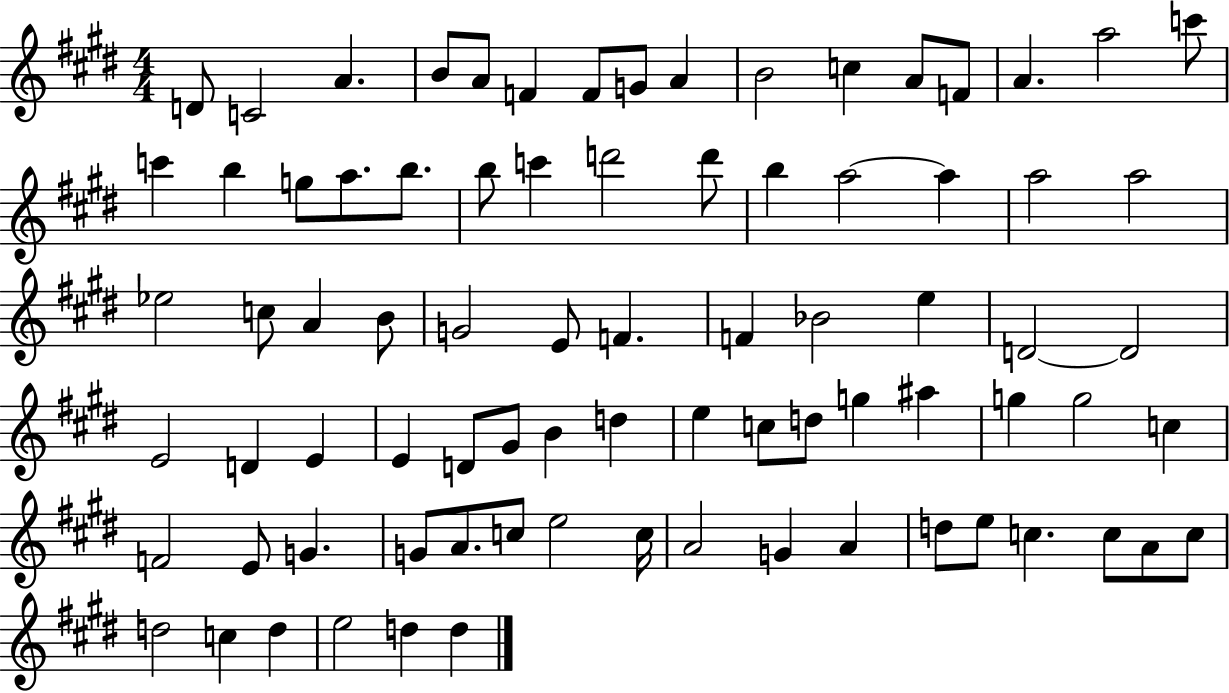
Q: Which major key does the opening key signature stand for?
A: E major